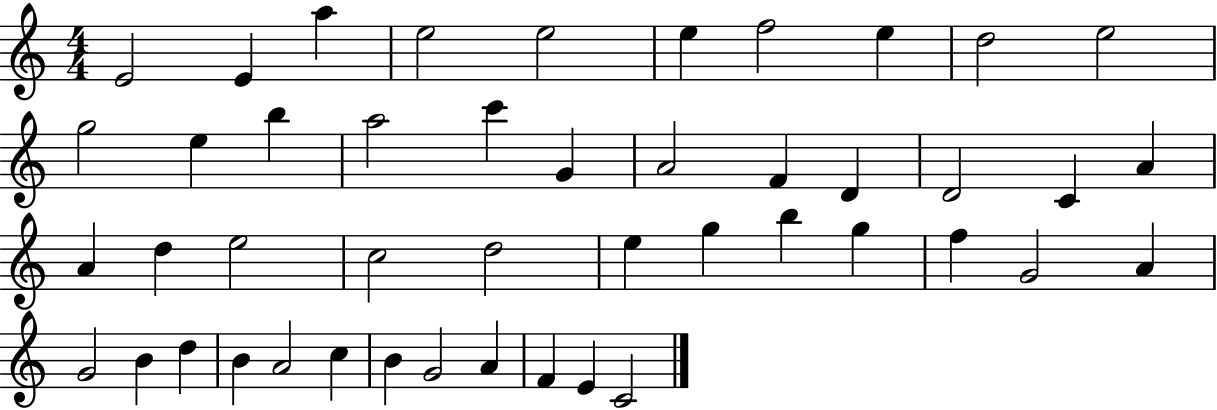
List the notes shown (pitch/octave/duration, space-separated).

E4/h E4/q A5/q E5/h E5/h E5/q F5/h E5/q D5/h E5/h G5/h E5/q B5/q A5/h C6/q G4/q A4/h F4/q D4/q D4/h C4/q A4/q A4/q D5/q E5/h C5/h D5/h E5/q G5/q B5/q G5/q F5/q G4/h A4/q G4/h B4/q D5/q B4/q A4/h C5/q B4/q G4/h A4/q F4/q E4/q C4/h